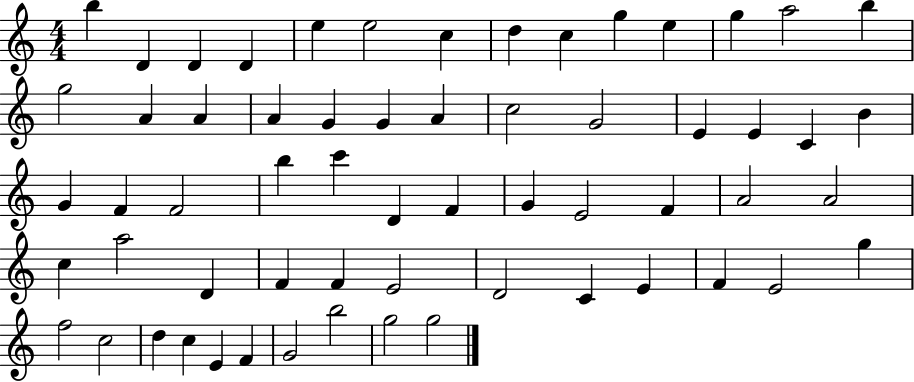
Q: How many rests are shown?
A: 0